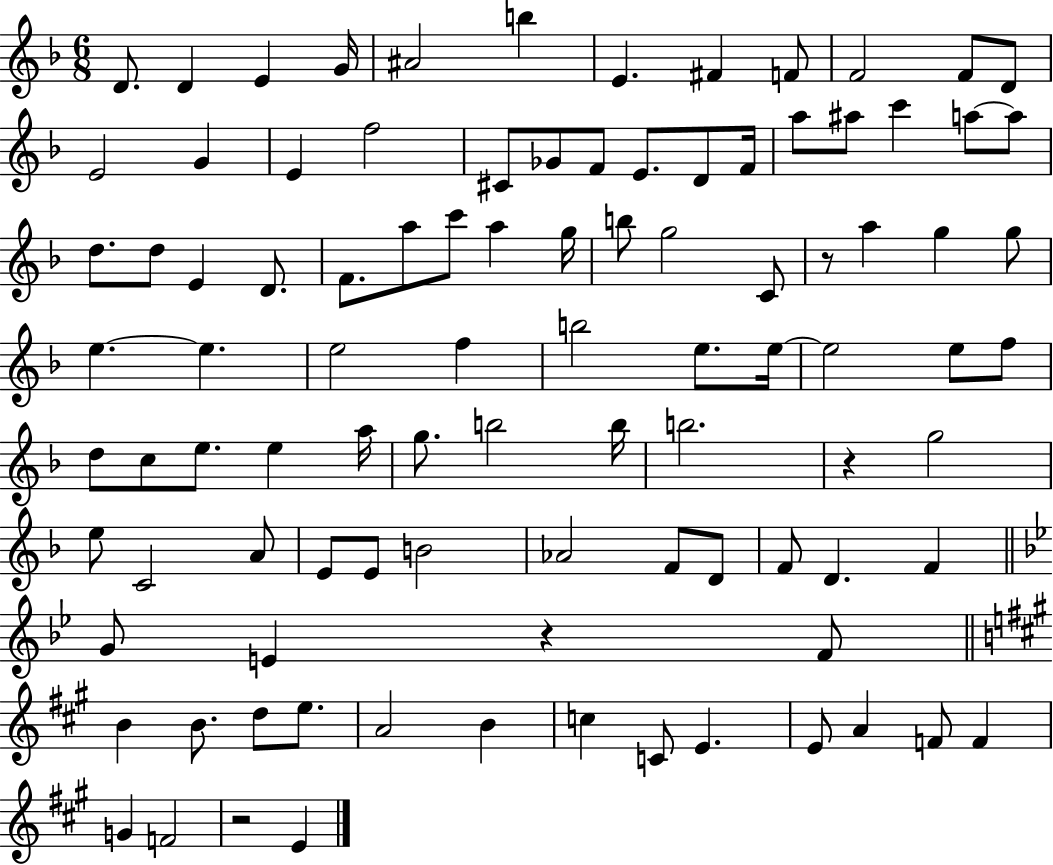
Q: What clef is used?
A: treble